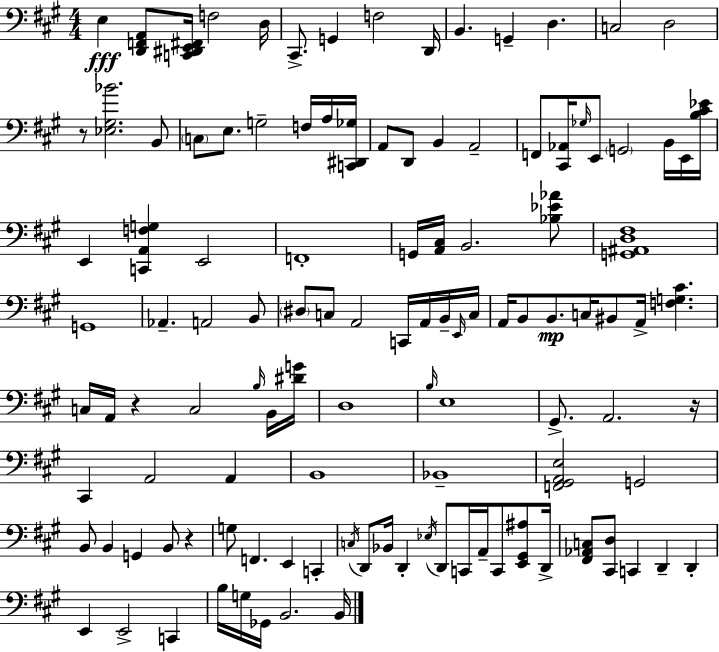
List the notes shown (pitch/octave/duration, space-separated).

E3/q [D2,F2,A2]/e [C2,D#2,E2,F#2]/s F3/h D3/s C#2/e. G2/q F3/h D2/s B2/q. G2/q D3/q. C3/h D3/h R/e [Eb3,G#3,Bb4]/h. B2/e C3/e E3/e. G3/h F3/s A3/s [C2,D#2,Gb3]/s A2/e D2/e B2/q A2/h F2/e [C#2,Ab2]/s {Gb3/s} E2/e G2/h B2/s E2/s [B3,C#4,Eb4]/s E2/q [C2,A2,F3,G3]/q E2/h F2/w G2/s [A2,C#3]/s B2/h. [Bb3,Eb4,Ab4]/e [G2,A#2,D3,F#3]/w G2/w Ab2/q. A2/h B2/e D#3/e C3/e A2/h C2/s A2/s B2/s {E2/s} C3/s A2/s B2/e B2/e. C3/s B#2/e A2/s [F3,G3,C#4]/q. C3/s A2/s R/q C3/h {B3/s} B2/s [D#4,G4]/s D3/w {B3/s} E3/w G#2/e. A2/h. R/s C#2/q A2/h A2/q B2/w Bb2/w [F2,G#2,A2,E3]/h G2/h B2/e B2/q G2/q B2/e R/q G3/e F2/q. E2/q C2/q {C3/s} D2/e Bb2/s D2/q {Eb3/s} D2/e C2/s A2/s C2/e [E2,G#2,A#3]/e D2/s [F#2,Ab2,C3]/e [C#2,D3]/e C2/q D2/q D2/q E2/q E2/h C2/q B3/s G3/s Gb2/s B2/h. B2/s